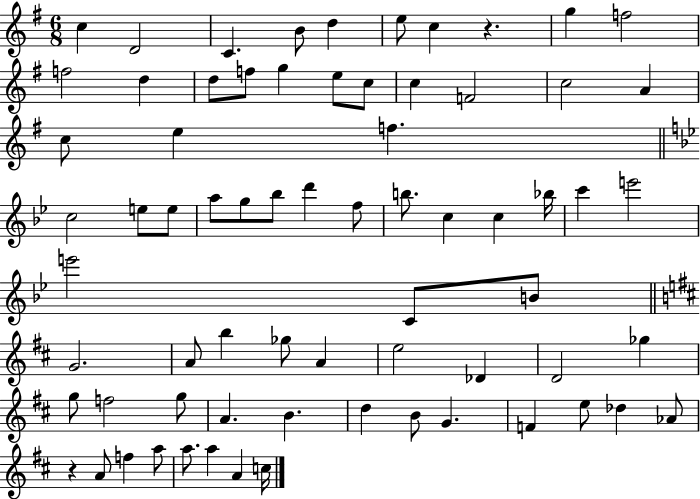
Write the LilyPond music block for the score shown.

{
  \clef treble
  \numericTimeSignature
  \time 6/8
  \key g \major
  c''4 d'2 | c'4. b'8 d''4 | e''8 c''4 r4. | g''4 f''2 | \break f''2 d''4 | d''8 f''8 g''4 e''8 c''8 | c''4 f'2 | c''2 a'4 | \break c''8 e''4 f''4. | \bar "||" \break \key g \minor c''2 e''8 e''8 | a''8 g''8 bes''8 d'''4 f''8 | b''8. c''4 c''4 bes''16 | c'''4 e'''2 | \break e'''2 c'8 b'8 | \bar "||" \break \key d \major g'2. | a'8 b''4 ges''8 a'4 | e''2 des'4 | d'2 ges''4 | \break g''8 f''2 g''8 | a'4. b'4. | d''4 b'8 g'4. | f'4 e''8 des''4 aes'8 | \break r4 a'8 f''4 a''8 | a''8. a''4 a'4 c''16 | \bar "|."
}